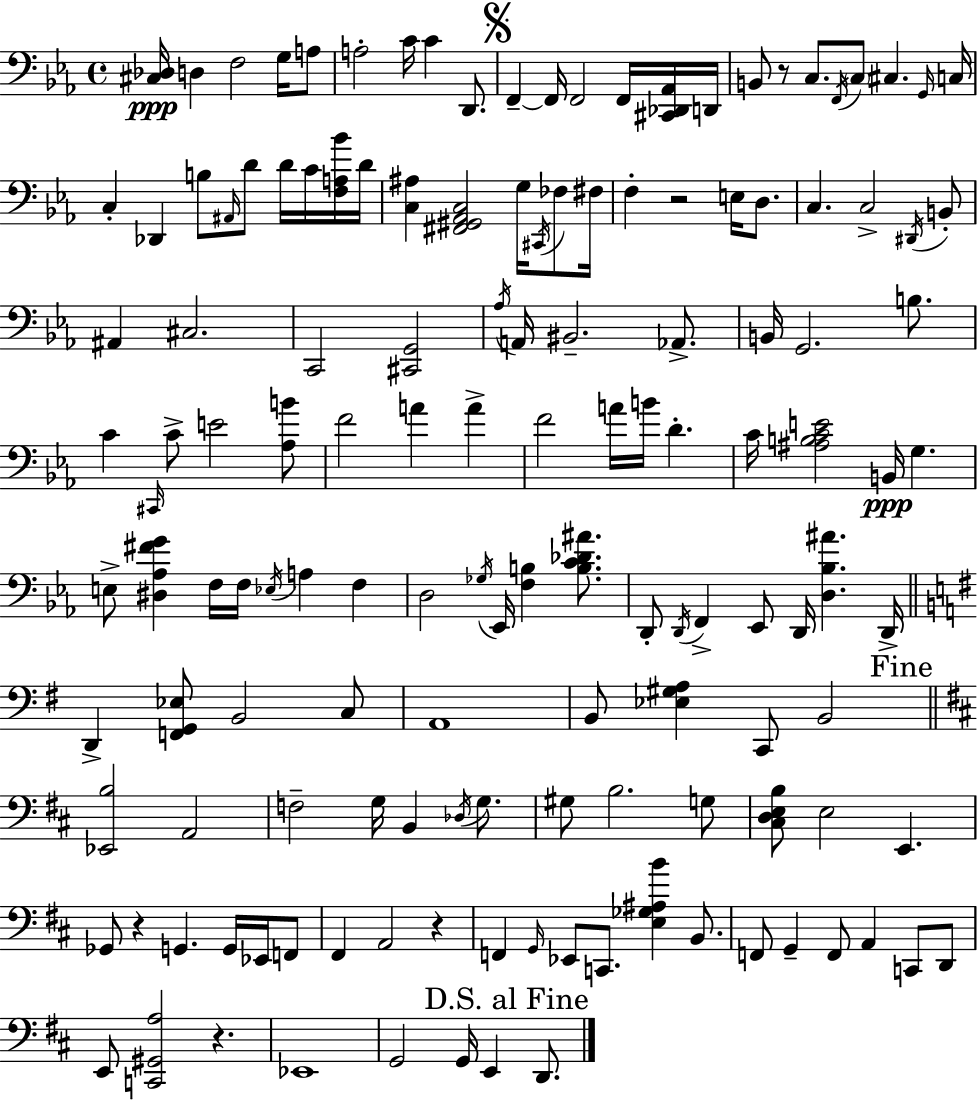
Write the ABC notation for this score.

X:1
T:
M:C
L:1/8
K:Cm clef=bass
!ppp![^C,_D,]/2 =D,2 F,4 G,/2 =A, | .=A,4 C/2 C2 D,,3/2 !segno!| !tenuto!F,,2- F,,/2 F,,4 F,,/2 [^C,,_D,,A,,]/2 =D,,/2 | =B,, z C,3/2 {/F,,/2} C, ^C,3 {G,,/2} =C,/2 |
.C,2 _D,,2 =B, {^A,,/2} =D =D/2 C/2 [F,=A,_B]/2 =D/2 | [C,^A,]2 [^F,,^G,,_A,,C,]4 =G,/2 {/^C,,/2} _F, ^F,/2 | .F,2 z4 =E,/2 D,3/2 | C,3 !accent!C,4 {/^D,,/2} .=B,, |
^A,,2 ^C,6 | C,,4 [^C,,G,,]4 | {/A,/2} =A,,/2 !tenuto!^B,,6 !accent!_A,,3/2 | =B,,/2 G,,6 =B,3/2 |
C2 {^C,,/2} !accent!=C =E4 [A,=B] | F4 =A2 !accent!=A2 | F4 =A/2 =B/2 .D3 | C/2 [^A,=B,C=E]4 !ppp!=B,,/2 G,3 |
!accent!=E, [^D,A,^FG]2 =F,/2 =F,/2 {/_E,/2} =A,2 =F,2 | D,4 {/_G,/2} E,,/2 [F,=B,]2 [=B,C_D^A]3/2 | .D,, {/D,,/2} !accent!F,,2 E,, D,,/2 [D,B,^A]3 !accent!D,,/2 ||
K:G clef=bass
!accent!D,,2 [=F,,G,,_E,] B,,4 C, | A,,8 | B,, [_E,^G,A,]2 C,, B,,4 "^Fine"||
K:D clef=bass
[_E,,B,]4 A,,4 | !tenuto!=F,4 G,/2 B,,2 {/_D,/2} G,3/2 | ^G, B,6 =G, | [C,D,E,B,] E,4 E,,3 |
_G,, z2 =G,,3 =G,,/2 _E,,/2 =F,, | F,,2 A,,4 z2 | =F,,2 {G,,/2} _E,, =C,,3/2 [=E,_G,^A,B]2 B,,3/2 | =F,, !tenuto!G,,2 =F,, A,,2 =C,, D,, |
E,, [=C,,^G,,A,]4 z3 | _E,,8 | G,,4 G,,/2 E,,2 D,,3/2 "^D.S. al Fine"|]